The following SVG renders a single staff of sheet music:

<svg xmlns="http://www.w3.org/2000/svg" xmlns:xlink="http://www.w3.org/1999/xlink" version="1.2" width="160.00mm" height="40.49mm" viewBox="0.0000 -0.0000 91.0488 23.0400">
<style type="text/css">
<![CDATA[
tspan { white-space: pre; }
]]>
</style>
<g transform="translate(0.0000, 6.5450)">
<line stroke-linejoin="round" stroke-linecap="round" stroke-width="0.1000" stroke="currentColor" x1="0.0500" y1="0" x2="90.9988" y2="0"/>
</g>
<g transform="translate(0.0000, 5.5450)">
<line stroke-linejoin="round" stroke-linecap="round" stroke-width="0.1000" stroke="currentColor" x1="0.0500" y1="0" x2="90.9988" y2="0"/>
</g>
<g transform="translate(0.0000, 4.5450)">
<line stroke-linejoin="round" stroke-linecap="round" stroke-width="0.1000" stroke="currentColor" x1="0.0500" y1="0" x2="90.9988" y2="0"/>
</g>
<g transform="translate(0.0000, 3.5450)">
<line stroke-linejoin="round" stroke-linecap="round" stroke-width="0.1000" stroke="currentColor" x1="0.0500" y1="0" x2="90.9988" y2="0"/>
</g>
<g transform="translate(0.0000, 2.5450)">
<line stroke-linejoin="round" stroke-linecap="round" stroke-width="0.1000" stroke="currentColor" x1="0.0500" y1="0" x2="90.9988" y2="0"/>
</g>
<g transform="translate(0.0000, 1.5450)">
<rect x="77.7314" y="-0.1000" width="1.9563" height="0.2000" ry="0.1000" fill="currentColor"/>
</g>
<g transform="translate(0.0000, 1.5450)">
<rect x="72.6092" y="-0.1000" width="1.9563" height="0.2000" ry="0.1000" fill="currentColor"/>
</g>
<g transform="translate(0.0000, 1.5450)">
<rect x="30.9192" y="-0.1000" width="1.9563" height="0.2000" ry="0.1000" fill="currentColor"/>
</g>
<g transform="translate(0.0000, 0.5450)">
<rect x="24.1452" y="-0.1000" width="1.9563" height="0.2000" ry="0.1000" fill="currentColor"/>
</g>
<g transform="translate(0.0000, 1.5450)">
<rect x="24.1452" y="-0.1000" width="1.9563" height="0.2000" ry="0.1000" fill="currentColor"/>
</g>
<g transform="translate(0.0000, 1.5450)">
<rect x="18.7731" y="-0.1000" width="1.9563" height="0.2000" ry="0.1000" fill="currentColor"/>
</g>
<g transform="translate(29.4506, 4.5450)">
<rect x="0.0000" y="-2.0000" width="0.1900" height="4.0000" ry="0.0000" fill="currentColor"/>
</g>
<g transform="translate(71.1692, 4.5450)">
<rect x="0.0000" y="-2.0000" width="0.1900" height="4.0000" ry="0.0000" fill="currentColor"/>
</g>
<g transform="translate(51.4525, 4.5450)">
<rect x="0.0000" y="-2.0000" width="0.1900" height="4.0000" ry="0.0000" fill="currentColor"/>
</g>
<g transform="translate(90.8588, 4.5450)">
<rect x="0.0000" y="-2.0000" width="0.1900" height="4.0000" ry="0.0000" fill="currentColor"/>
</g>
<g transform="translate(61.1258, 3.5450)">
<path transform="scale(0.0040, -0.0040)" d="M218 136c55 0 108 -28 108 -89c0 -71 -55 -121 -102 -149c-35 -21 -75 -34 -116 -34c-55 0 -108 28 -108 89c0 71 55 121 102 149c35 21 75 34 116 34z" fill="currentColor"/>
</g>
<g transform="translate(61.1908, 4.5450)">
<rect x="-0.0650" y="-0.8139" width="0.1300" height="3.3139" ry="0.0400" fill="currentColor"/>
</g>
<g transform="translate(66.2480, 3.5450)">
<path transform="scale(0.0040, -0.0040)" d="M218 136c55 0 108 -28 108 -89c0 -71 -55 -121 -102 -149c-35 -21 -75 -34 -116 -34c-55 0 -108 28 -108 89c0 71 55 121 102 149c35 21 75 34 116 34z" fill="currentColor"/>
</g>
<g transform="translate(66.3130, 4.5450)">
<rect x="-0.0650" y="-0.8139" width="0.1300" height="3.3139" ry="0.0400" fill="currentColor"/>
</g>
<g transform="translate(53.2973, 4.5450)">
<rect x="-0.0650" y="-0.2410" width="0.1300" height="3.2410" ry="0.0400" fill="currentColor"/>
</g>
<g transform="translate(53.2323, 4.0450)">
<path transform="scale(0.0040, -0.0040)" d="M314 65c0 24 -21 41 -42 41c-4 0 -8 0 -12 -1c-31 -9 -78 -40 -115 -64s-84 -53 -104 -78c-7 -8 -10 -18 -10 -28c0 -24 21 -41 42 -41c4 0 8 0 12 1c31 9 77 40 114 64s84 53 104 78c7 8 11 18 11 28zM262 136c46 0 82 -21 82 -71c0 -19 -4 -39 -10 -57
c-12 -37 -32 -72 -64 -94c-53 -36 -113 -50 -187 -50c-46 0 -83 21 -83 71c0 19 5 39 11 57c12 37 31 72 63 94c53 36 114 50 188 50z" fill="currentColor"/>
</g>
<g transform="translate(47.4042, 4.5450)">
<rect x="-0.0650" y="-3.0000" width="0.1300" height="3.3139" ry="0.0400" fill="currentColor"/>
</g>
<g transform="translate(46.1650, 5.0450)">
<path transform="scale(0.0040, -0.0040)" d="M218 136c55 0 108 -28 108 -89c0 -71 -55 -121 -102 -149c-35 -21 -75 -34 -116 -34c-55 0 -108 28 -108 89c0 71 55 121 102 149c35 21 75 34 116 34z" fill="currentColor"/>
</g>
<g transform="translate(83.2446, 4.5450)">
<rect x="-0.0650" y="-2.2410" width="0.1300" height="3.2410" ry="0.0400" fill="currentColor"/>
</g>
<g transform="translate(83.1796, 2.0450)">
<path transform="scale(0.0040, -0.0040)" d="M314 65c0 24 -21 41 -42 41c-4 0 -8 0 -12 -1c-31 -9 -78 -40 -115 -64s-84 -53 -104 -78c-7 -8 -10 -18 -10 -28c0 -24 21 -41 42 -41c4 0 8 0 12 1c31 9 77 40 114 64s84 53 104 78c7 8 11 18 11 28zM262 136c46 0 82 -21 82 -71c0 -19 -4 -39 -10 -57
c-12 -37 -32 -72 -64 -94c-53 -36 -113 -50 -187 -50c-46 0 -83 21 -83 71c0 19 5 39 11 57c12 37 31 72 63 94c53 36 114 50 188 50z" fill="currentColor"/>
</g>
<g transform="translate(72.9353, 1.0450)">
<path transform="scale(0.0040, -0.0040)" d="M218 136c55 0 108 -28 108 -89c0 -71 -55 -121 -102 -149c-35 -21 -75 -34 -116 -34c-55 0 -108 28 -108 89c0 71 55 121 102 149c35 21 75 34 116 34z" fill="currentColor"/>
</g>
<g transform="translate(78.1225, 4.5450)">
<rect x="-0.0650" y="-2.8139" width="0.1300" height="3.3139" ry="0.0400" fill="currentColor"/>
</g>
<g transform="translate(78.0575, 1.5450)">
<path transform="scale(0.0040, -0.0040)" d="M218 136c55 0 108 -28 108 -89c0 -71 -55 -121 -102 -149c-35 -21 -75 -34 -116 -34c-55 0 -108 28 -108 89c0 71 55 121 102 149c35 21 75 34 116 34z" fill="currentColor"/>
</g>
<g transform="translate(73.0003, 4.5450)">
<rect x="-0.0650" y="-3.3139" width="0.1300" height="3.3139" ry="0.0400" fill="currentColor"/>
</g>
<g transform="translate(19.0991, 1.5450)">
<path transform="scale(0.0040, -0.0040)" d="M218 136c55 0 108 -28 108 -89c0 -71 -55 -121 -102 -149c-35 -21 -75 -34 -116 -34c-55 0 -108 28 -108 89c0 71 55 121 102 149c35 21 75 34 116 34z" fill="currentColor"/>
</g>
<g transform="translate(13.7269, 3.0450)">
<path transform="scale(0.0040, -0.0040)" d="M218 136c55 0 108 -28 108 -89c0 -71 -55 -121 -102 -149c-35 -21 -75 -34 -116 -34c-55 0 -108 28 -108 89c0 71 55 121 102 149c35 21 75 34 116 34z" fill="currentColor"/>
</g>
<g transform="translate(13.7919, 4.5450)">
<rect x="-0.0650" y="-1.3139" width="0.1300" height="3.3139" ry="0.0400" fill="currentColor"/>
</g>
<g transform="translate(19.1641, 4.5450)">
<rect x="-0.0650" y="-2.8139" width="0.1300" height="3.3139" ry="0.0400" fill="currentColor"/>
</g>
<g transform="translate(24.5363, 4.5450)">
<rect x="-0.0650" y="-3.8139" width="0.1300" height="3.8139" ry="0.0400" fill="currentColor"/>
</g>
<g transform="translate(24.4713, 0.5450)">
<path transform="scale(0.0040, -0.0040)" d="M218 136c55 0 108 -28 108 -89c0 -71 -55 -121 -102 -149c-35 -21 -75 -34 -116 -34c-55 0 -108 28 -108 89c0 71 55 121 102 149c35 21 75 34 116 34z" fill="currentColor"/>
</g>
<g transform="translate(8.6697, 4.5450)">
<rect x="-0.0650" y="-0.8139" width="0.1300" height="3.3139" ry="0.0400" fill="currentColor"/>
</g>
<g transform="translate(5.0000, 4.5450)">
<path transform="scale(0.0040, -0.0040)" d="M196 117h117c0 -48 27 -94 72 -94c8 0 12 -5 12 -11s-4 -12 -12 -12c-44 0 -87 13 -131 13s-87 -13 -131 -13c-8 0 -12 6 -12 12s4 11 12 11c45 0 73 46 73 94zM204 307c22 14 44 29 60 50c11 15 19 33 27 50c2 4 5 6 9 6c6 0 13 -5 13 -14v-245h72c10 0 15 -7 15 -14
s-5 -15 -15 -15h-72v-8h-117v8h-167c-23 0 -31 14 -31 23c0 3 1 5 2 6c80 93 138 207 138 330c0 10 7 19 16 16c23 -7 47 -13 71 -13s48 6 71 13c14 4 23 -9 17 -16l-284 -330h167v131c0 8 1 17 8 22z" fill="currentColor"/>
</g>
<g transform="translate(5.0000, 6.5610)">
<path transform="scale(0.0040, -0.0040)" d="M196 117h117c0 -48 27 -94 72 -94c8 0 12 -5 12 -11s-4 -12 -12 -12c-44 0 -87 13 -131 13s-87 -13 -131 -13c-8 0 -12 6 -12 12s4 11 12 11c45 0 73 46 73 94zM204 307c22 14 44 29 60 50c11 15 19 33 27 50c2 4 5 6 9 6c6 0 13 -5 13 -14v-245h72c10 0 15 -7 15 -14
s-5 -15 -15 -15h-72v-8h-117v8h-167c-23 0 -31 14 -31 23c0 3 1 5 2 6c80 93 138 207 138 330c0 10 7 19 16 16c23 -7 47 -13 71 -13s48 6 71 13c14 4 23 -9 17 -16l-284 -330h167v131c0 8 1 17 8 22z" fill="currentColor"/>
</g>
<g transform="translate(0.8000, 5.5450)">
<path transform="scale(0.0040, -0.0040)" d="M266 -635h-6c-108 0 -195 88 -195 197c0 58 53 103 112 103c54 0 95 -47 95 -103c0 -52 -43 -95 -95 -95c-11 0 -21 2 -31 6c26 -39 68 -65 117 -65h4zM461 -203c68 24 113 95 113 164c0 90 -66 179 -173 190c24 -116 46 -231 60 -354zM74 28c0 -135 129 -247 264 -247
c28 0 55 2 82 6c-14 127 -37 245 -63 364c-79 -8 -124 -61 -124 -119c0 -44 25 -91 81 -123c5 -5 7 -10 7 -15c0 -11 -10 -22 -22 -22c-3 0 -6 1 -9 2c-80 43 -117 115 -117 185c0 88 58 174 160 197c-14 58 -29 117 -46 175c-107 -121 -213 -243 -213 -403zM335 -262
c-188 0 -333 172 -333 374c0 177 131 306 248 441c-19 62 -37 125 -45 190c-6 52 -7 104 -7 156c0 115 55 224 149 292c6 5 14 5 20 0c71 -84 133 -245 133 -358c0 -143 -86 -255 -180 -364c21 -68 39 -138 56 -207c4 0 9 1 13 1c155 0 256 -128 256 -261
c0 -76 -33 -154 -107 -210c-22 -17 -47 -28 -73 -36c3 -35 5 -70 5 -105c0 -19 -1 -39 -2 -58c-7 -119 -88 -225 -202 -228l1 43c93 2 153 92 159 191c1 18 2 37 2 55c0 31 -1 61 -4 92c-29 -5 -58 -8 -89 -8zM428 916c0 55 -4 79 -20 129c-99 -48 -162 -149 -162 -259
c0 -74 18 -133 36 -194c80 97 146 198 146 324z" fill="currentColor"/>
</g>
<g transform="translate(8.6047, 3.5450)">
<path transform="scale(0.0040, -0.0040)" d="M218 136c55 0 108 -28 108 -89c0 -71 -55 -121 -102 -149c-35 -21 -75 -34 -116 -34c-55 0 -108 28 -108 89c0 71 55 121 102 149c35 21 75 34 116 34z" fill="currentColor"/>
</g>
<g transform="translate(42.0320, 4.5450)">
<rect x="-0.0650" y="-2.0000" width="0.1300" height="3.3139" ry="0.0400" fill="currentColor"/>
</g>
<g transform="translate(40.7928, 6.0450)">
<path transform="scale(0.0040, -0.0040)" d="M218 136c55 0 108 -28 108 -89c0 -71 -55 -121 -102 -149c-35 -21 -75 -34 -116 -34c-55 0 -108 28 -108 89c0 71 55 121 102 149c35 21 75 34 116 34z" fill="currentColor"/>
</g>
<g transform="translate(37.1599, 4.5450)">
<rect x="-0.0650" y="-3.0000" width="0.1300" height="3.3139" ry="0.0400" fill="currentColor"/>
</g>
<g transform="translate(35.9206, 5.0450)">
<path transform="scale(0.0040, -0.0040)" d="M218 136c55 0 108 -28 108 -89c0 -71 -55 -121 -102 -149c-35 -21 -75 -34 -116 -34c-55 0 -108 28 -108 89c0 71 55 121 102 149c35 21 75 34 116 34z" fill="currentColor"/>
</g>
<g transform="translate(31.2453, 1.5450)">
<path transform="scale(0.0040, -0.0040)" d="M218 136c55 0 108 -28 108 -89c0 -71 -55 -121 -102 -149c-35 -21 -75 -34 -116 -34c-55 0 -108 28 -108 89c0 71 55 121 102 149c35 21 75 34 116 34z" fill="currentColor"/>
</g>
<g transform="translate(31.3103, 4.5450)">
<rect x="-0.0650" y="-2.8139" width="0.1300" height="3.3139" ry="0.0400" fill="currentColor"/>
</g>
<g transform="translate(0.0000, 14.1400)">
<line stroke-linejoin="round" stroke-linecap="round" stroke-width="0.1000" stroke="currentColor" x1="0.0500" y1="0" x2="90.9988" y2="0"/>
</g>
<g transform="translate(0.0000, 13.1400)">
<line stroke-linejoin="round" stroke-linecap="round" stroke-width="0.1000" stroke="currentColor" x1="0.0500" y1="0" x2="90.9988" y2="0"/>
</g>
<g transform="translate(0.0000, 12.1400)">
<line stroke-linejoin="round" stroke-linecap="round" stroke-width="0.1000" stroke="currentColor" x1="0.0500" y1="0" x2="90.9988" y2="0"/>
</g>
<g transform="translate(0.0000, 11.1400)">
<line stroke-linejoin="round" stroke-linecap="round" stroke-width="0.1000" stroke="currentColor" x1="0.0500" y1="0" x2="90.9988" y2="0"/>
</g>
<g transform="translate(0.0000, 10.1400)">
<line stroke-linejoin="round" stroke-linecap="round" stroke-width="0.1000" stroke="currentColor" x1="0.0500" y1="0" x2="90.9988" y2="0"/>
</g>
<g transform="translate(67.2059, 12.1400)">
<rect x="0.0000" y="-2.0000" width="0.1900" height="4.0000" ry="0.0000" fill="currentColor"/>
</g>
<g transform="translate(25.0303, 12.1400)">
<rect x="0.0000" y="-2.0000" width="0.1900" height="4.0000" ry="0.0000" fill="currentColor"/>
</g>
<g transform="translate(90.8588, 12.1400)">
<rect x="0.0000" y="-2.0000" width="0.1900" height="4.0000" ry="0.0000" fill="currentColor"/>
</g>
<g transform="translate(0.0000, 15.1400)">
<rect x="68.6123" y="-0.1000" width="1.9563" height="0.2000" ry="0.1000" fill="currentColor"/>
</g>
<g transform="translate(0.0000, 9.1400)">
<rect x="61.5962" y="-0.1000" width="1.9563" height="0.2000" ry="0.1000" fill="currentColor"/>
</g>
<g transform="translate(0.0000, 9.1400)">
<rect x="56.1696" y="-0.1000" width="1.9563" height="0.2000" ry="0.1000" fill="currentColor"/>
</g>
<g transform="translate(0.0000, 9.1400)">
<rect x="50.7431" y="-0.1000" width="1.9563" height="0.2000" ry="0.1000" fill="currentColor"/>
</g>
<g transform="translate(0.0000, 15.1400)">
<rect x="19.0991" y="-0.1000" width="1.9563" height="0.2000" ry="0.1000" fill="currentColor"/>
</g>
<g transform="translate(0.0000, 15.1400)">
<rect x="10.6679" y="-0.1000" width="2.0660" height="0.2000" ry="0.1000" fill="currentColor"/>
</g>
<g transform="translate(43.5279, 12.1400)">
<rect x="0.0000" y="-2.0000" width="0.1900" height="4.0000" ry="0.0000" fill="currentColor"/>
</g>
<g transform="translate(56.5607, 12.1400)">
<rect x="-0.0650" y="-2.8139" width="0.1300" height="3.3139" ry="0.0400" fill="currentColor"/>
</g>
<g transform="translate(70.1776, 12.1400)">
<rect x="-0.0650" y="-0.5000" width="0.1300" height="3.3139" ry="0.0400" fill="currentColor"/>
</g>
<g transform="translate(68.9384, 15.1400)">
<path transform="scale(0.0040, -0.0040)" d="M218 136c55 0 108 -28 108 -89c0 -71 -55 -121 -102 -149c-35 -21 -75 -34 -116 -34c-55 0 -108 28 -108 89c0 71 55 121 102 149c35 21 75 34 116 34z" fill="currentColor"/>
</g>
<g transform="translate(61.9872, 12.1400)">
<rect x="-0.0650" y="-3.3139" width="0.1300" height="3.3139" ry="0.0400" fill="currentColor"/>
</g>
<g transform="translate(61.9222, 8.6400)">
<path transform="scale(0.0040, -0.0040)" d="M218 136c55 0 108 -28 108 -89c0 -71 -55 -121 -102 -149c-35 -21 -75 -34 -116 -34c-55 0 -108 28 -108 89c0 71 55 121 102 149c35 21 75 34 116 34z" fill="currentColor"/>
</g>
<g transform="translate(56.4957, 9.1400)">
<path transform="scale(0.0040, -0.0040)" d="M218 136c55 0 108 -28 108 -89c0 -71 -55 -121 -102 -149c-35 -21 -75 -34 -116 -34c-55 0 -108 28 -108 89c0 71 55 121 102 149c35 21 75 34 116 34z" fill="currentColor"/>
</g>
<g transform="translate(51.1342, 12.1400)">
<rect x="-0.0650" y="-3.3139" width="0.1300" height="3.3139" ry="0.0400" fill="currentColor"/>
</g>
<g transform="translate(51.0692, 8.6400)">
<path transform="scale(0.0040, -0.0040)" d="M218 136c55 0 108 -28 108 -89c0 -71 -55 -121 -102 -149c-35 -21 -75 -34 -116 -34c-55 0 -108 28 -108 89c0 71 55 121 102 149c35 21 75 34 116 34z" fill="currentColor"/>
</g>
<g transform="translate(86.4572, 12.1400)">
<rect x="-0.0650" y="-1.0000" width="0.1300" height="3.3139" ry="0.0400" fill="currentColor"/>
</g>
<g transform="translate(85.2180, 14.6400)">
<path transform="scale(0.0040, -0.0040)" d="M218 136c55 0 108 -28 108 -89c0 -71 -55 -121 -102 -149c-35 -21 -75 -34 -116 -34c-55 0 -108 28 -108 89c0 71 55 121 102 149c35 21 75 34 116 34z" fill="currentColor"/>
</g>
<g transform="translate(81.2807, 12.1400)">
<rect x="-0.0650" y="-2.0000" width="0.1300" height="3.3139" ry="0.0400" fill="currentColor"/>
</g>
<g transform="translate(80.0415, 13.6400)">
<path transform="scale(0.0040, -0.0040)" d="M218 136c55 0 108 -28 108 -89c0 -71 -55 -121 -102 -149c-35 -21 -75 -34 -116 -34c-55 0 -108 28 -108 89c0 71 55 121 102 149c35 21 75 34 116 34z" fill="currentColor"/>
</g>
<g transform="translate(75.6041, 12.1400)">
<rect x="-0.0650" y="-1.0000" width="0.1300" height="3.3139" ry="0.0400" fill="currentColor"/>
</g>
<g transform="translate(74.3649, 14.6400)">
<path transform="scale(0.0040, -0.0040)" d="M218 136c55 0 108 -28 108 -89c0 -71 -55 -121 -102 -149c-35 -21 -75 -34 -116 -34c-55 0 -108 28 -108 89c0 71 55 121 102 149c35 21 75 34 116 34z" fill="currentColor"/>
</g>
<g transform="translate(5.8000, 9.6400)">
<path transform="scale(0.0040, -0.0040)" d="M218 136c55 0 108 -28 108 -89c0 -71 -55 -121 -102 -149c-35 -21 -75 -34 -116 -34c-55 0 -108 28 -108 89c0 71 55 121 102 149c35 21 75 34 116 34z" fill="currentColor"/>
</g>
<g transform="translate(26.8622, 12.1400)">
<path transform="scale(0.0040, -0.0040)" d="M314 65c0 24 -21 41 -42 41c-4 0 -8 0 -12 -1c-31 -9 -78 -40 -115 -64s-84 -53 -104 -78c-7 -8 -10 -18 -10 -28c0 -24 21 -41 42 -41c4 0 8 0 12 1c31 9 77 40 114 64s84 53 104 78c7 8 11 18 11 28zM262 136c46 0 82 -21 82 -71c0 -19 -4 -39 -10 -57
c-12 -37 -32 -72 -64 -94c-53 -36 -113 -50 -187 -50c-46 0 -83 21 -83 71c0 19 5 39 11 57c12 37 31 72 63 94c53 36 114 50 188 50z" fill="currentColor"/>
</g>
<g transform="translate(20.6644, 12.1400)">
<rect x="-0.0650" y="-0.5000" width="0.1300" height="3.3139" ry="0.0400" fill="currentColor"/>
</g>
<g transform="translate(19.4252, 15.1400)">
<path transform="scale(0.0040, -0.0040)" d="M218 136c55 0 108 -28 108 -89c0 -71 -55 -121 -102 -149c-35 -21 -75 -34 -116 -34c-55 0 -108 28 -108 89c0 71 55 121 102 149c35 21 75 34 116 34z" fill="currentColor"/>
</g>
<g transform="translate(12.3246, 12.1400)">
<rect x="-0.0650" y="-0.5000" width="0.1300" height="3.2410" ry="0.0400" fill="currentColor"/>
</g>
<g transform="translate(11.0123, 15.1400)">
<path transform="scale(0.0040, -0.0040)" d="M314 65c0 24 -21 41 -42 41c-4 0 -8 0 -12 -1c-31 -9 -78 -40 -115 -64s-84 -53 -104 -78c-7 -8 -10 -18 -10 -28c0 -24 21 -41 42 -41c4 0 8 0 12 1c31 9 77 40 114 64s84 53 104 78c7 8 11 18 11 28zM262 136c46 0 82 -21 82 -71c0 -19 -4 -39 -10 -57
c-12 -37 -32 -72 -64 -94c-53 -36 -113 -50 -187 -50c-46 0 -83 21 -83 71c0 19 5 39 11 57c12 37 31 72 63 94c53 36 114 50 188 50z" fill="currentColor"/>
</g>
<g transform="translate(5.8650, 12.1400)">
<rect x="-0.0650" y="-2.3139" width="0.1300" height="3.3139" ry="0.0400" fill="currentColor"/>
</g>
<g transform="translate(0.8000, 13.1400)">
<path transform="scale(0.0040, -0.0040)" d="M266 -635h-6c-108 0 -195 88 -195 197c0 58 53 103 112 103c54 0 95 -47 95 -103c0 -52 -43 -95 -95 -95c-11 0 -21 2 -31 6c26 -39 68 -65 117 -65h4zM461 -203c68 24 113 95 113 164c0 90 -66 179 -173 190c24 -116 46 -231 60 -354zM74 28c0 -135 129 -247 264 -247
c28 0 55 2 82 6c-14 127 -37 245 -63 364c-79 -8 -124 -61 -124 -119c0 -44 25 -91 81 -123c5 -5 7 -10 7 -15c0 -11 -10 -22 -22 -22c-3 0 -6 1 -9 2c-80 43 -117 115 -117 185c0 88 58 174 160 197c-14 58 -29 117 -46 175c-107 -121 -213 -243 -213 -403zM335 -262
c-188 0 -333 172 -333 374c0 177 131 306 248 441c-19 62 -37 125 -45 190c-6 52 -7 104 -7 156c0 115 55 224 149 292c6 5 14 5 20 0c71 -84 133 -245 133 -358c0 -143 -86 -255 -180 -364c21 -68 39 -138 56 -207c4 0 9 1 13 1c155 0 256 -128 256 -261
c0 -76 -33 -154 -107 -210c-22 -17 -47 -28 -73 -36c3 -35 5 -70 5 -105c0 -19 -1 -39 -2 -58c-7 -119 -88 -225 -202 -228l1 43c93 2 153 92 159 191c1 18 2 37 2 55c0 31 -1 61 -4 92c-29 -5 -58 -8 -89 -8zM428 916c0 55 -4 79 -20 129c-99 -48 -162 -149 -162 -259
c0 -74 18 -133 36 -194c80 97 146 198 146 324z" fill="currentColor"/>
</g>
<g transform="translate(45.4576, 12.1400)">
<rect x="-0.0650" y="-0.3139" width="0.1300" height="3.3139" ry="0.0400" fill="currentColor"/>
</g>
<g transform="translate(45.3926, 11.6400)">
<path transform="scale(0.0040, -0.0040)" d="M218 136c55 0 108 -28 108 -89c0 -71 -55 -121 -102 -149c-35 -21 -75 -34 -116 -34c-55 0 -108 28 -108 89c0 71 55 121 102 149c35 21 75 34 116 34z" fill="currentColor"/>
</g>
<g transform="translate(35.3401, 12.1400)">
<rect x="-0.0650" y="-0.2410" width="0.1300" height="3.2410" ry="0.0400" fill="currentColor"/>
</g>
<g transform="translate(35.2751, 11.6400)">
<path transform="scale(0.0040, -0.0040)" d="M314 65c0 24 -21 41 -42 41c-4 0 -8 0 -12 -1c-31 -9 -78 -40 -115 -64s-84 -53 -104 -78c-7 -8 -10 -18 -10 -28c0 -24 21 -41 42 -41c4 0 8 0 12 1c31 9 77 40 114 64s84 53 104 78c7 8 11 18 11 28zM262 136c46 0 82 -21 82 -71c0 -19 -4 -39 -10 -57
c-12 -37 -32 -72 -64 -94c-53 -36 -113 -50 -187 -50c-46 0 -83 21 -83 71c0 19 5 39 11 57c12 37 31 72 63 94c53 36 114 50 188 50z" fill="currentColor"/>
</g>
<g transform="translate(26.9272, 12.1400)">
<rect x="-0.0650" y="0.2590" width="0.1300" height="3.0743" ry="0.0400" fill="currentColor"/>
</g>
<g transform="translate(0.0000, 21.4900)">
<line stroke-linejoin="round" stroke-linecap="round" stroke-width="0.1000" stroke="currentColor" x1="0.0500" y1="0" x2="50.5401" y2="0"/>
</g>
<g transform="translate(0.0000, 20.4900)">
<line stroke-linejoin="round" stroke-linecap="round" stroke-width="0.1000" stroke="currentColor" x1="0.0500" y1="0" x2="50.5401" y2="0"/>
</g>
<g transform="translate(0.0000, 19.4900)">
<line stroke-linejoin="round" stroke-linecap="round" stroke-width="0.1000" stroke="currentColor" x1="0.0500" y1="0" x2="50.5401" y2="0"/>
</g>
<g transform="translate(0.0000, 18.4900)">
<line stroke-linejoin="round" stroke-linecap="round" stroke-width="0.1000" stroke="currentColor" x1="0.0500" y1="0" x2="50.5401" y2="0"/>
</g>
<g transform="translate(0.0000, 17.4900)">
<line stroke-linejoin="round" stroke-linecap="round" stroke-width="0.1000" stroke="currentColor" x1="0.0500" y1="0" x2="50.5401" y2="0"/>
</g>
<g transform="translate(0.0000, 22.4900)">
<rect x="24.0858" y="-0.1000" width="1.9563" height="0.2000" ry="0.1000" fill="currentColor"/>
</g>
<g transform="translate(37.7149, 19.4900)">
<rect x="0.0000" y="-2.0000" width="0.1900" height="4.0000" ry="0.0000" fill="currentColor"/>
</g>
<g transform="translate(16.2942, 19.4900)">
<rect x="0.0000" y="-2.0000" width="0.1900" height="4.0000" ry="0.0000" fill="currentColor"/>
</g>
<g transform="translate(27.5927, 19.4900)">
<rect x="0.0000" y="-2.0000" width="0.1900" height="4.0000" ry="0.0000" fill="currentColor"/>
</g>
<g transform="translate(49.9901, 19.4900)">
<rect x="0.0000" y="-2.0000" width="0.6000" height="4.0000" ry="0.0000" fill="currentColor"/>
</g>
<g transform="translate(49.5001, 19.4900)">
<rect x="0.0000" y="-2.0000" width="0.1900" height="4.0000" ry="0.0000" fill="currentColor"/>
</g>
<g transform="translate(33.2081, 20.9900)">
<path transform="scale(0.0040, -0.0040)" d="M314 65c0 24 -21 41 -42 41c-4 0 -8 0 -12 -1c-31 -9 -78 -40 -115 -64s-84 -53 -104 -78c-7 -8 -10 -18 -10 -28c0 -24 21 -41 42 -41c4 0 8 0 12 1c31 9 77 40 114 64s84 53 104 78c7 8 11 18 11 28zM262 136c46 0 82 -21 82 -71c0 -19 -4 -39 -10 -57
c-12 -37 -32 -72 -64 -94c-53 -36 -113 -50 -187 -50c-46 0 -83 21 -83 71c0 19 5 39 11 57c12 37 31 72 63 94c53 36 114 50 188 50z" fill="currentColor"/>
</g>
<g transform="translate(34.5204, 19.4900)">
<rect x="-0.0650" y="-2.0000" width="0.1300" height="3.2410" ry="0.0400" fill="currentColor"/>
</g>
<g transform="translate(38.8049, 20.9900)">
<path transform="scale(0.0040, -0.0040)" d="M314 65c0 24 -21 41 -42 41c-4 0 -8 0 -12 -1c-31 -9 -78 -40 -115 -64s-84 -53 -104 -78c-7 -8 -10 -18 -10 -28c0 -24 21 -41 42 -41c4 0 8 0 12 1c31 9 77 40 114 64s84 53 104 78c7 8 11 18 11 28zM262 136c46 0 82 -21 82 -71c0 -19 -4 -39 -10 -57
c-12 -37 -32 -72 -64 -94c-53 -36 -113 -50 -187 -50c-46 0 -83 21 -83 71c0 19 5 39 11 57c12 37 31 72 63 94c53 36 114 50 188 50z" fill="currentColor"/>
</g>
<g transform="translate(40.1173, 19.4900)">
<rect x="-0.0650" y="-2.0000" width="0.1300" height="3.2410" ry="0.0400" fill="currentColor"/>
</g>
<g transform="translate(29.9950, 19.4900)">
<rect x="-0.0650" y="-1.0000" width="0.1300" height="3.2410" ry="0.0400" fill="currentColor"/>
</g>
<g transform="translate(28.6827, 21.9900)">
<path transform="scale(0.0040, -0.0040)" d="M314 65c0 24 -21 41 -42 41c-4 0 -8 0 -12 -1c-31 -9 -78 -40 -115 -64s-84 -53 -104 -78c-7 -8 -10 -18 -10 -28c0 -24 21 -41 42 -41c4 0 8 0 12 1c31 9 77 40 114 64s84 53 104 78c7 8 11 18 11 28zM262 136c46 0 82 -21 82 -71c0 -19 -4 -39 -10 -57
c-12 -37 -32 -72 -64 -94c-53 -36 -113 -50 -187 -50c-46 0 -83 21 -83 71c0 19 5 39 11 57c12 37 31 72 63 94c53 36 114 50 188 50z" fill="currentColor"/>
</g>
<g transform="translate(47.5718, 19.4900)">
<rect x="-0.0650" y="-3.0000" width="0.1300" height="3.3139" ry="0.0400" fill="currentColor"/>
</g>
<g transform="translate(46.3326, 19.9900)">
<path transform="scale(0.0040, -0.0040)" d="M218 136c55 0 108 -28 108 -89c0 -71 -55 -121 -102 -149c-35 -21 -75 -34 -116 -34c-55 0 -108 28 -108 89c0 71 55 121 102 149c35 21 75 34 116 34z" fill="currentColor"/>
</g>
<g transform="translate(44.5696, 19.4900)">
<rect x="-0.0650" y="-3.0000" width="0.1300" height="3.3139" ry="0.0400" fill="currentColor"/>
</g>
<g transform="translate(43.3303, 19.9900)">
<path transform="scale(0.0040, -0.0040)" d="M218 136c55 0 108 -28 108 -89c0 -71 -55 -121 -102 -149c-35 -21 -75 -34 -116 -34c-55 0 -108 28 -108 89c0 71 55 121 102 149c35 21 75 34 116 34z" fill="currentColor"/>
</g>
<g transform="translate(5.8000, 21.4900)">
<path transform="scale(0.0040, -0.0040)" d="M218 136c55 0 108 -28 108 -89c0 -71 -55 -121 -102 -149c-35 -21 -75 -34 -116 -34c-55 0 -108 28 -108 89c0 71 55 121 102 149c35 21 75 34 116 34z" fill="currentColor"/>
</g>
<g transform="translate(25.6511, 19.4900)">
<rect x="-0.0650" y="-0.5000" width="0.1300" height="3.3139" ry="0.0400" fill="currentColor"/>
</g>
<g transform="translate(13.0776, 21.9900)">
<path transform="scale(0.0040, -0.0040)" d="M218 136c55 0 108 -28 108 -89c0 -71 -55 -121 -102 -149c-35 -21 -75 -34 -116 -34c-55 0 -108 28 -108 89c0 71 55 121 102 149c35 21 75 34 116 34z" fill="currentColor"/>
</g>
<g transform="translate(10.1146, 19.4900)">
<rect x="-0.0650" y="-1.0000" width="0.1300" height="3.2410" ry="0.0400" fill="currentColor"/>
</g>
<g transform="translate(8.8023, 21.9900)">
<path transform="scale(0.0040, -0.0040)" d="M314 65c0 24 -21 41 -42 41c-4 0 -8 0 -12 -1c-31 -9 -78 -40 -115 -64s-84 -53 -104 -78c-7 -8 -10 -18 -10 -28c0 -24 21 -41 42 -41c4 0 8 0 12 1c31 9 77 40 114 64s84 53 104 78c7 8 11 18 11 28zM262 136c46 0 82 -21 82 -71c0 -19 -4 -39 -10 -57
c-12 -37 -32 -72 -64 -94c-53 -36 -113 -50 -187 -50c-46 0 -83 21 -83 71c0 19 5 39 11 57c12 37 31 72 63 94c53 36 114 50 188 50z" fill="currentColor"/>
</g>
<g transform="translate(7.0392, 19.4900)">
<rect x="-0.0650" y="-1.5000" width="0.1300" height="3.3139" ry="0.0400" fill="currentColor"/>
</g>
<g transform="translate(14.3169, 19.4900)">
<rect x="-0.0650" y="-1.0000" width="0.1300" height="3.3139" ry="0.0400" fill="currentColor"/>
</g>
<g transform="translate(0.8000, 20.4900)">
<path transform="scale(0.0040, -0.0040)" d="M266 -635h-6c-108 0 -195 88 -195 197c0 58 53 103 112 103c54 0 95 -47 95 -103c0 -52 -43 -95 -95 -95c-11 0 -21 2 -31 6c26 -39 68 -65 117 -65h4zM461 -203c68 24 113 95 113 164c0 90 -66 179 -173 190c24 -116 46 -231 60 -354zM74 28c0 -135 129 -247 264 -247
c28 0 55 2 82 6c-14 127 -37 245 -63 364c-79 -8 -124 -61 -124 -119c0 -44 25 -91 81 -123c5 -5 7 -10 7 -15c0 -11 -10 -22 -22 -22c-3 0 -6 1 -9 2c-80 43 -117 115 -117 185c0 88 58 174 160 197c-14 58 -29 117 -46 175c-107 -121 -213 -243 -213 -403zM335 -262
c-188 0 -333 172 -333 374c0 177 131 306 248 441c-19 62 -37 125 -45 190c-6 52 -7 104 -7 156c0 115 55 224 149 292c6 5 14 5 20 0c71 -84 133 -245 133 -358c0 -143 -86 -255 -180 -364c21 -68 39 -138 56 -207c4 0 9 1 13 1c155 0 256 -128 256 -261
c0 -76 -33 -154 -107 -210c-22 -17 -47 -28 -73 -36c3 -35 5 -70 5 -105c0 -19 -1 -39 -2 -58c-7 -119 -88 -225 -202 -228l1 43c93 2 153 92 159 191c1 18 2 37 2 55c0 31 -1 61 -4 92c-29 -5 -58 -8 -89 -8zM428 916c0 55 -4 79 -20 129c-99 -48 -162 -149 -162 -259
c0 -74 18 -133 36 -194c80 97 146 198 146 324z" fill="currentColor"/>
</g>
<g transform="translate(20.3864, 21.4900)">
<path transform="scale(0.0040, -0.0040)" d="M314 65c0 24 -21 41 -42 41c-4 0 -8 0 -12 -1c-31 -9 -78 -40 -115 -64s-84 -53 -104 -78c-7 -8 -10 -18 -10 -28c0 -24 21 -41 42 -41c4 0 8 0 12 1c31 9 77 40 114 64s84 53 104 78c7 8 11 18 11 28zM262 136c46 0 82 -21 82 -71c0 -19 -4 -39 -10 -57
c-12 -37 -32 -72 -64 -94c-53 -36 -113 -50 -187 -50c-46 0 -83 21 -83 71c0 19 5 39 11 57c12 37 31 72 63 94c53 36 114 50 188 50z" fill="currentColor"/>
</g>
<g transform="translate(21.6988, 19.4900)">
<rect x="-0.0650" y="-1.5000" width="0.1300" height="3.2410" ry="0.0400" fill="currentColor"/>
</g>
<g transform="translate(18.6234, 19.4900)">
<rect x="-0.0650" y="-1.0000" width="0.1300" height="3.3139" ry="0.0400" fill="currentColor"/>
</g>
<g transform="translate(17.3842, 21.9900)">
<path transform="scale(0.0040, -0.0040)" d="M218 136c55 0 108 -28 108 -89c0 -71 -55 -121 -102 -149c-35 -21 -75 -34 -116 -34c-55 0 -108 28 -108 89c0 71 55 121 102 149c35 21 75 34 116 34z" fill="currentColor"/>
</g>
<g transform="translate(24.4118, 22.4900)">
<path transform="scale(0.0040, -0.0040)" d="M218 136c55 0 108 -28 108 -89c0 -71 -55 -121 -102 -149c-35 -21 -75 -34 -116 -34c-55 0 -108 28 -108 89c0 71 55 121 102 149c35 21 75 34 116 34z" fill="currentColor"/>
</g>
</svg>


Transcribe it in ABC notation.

X:1
T:
M:4/4
L:1/8
K:C
d2 e2 a2 c'2 | a2 A2 F2 A2 | c4 d2 d2 | b2 a2 g4 |
g2 C4 C2 | B4 c4 | c2 b2 a2 b2 | C2 D2 F2 D2 |
E2 D4 D2 | D2 E4 C2 | D4 F4 | F4 A2 A2 |]